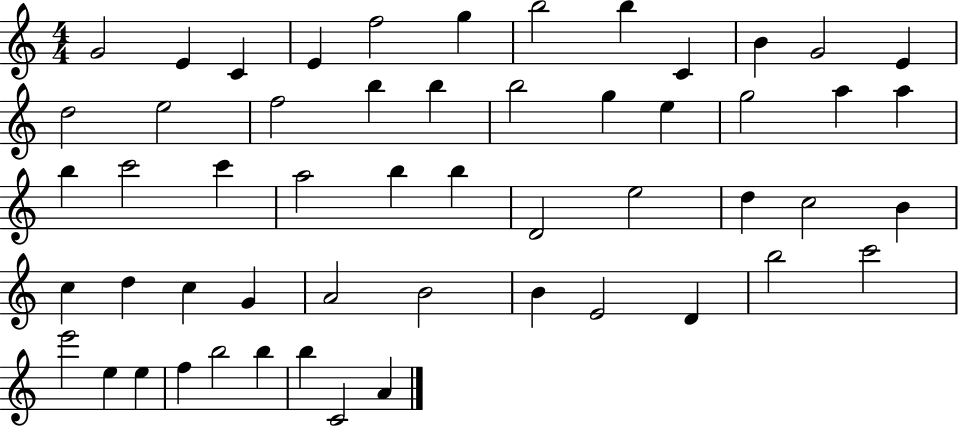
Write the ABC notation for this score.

X:1
T:
M:4/4
L:1/8
K:C
G4 E2 C2 | E2 f4 g2 | b4 b2 C2 | B2 G4 E2 |
d4 e4 | f4 b2 b2 | b4 g2 e2 | g4 a2 a2 |
b2 c'4 c'2 | a4 b2 b2 | D4 e4 | d2 c4 B2 |
c2 d2 c2 G2 | A4 B4 | B2 E4 D2 | b4 c'4 |
e'4 e2 e2 | f2 b4 b2 | b2 C4 A2 |]